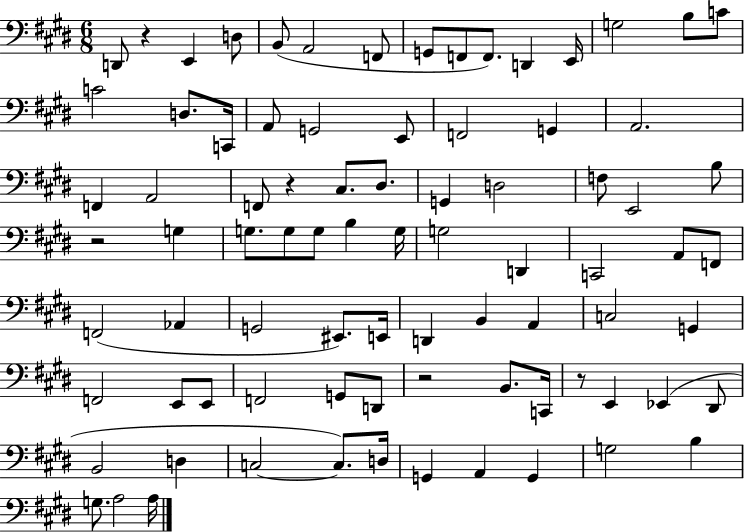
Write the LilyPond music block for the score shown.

{
  \clef bass
  \numericTimeSignature
  \time 6/8
  \key e \major
  d,8 r4 e,4 d8 | b,8( a,2 f,8 | g,8 f,8 f,8.) d,4 e,16 | g2 b8 c'8 | \break c'2 d8. c,16 | a,8 g,2 e,8 | f,2 g,4 | a,2. | \break f,4 a,2 | f,8 r4 cis8. dis8. | g,4 d2 | f8 e,2 b8 | \break r2 g4 | g8. g8 g8 b4 g16 | g2 d,4 | c,2 a,8 f,8 | \break f,2( aes,4 | g,2 eis,8.) e,16 | d,4 b,4 a,4 | c2 g,4 | \break f,2 e,8 e,8 | f,2 g,8 d,8 | r2 b,8. c,16 | r8 e,4 ees,4( dis,8 | \break b,2 d4 | c2~ c8.) d16 | g,4 a,4 g,4 | g2 b4 | \break g8. a2 a16 | \bar "|."
}